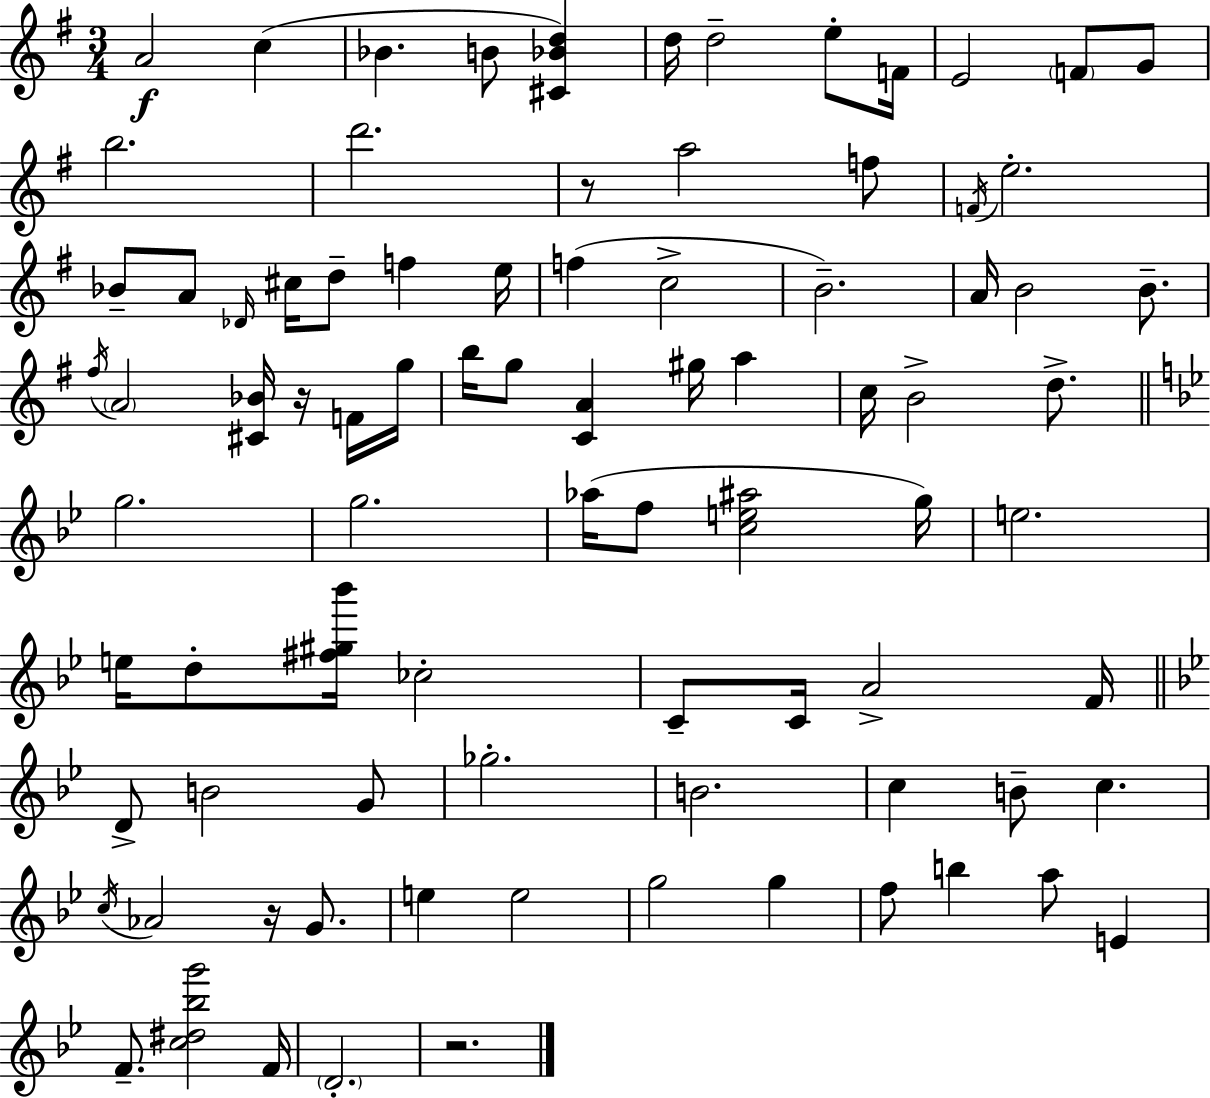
A4/h C5/q Bb4/q. B4/e [C#4,Bb4,D5]/q D5/s D5/h E5/e F4/s E4/h F4/e G4/e B5/h. D6/h. R/e A5/h F5/e {F4/s} E5/h. Bb4/e A4/e {Db4/s} C#5/s D5/e F5/q E5/s F5/q C5/h B4/h. A4/s B4/h B4/e. {F#5/s} A4/h [C#4,Bb4]/s R/s F4/s G5/s B5/s G5/e [C4,A4]/q G#5/s A5/q C5/s B4/h D5/e. G5/h. G5/h. Ab5/s F5/e [C5,E5,A#5]/h G5/s E5/h. E5/s D5/e [F#5,G#5,Bb6]/s Cb5/h C4/e C4/s A4/h F4/s D4/e B4/h G4/e Gb5/h. B4/h. C5/q B4/e C5/q. {C5/s} Ab4/h R/s G4/e. E5/q E5/h G5/h G5/q F5/e B5/q A5/e E4/q F4/e. [C5,D#5,Bb5,G6]/h F4/s D4/h. R/h.